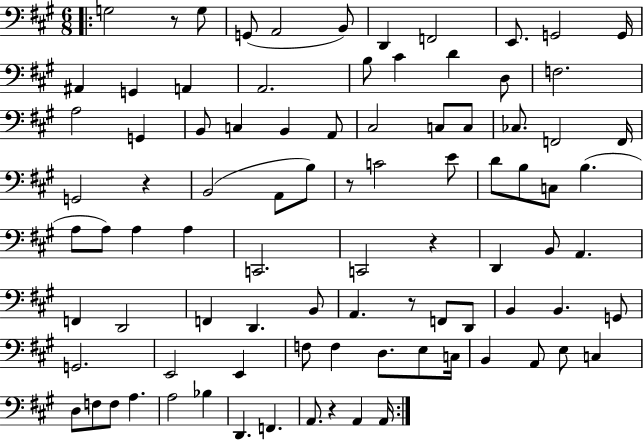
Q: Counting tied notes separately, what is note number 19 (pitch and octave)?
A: F3